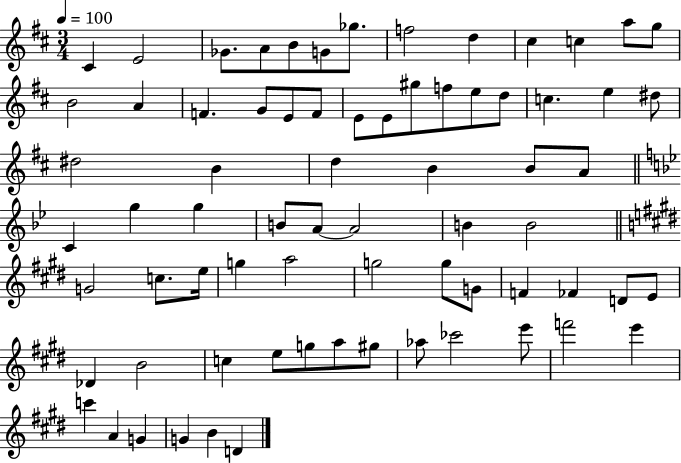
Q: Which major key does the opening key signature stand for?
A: D major